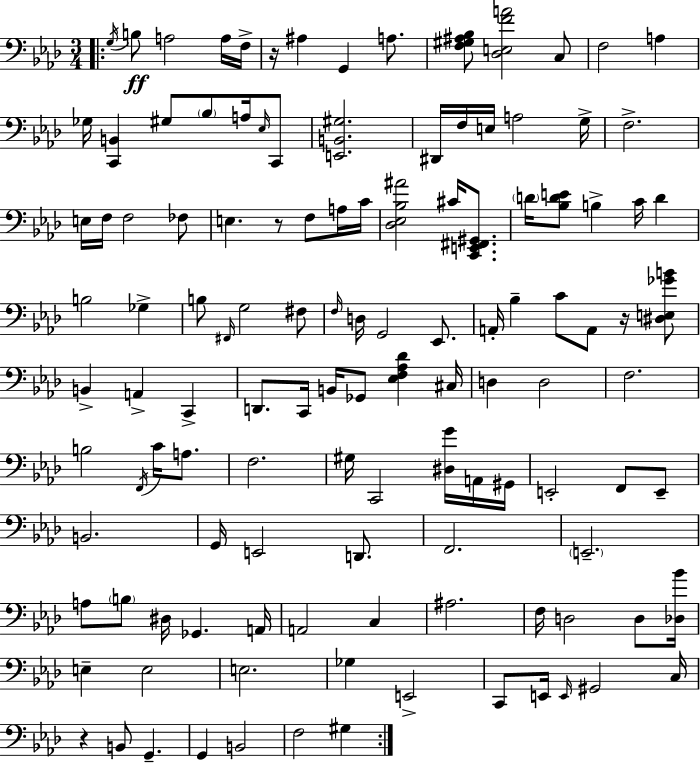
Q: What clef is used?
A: bass